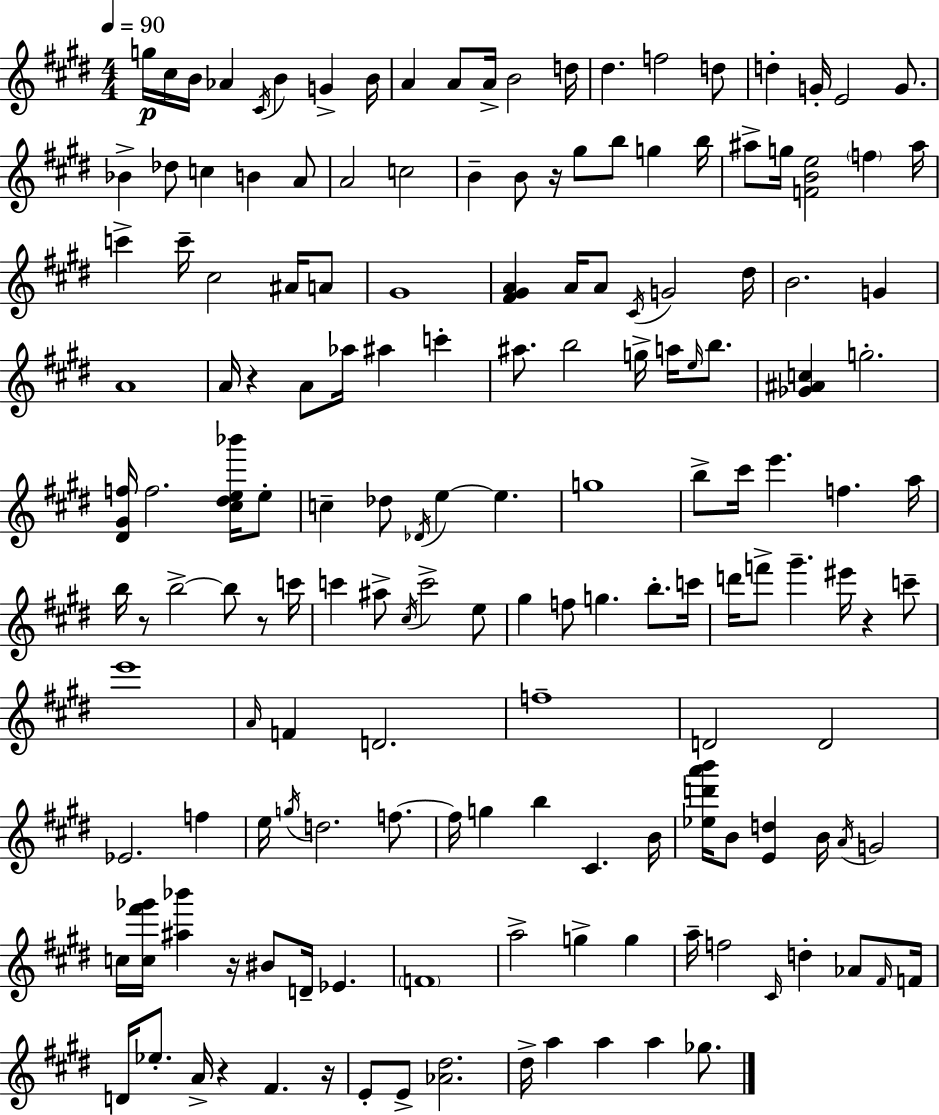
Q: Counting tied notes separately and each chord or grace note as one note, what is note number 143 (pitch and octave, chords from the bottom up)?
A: Eb5